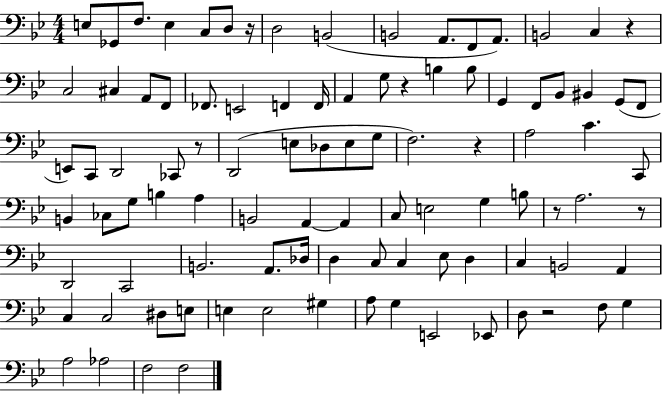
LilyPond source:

{
  \clef bass
  \numericTimeSignature
  \time 4/4
  \key bes \major
  e8 ges,8 f8. e4 c8 d8 r16 | d2 b,2( | b,2 a,8. f,8 a,8.) | b,2 c4 r4 | \break c2 cis4 a,8 f,8 | fes,8. e,2 f,4 f,16 | a,4 g8 r4 b4 b8 | g,4 f,8 bes,8 bis,4 g,8( f,8 | \break e,8) c,8 d,2 ces,8 r8 | d,2( e8 des8 e8 g8 | f2.) r4 | a2 c'4. c,8 | \break b,4 ces8 g8 b4 a4 | b,2 a,4~ a,4 | c8 e2 g4 b8 | r8 a2. r8 | \break d,2 c,2 | b,2. a,8. des16 | d4 c8 c4 ees8 d4 | c4 b,2 a,4 | \break c4 c2 dis8 e8 | e4 e2 gis4 | a8 g4 e,2 ees,8 | d8 r2 f8 g4 | \break a2 aes2 | f2 f2 | \bar "|."
}